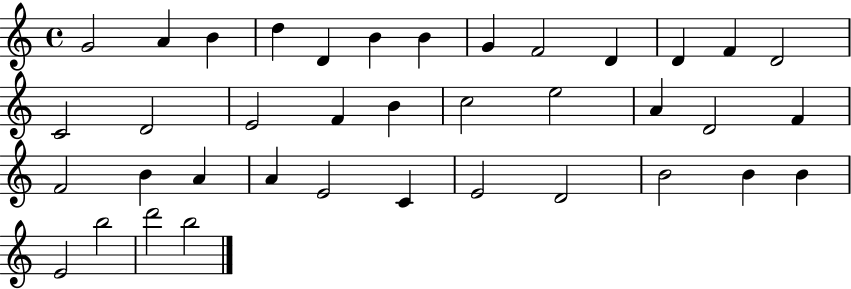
G4/h A4/q B4/q D5/q D4/q B4/q B4/q G4/q F4/h D4/q D4/q F4/q D4/h C4/h D4/h E4/h F4/q B4/q C5/h E5/h A4/q D4/h F4/q F4/h B4/q A4/q A4/q E4/h C4/q E4/h D4/h B4/h B4/q B4/q E4/h B5/h D6/h B5/h